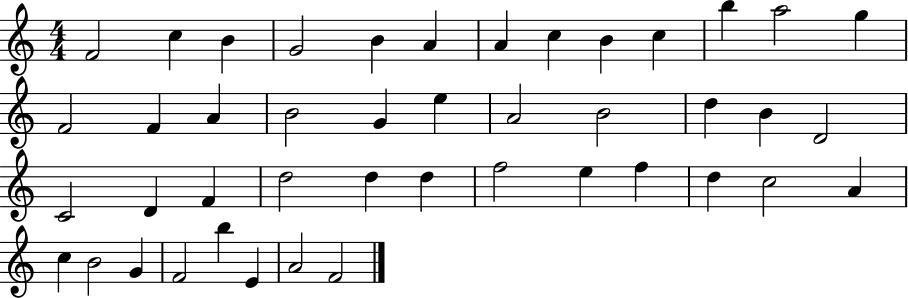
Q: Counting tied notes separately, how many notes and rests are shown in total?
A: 44